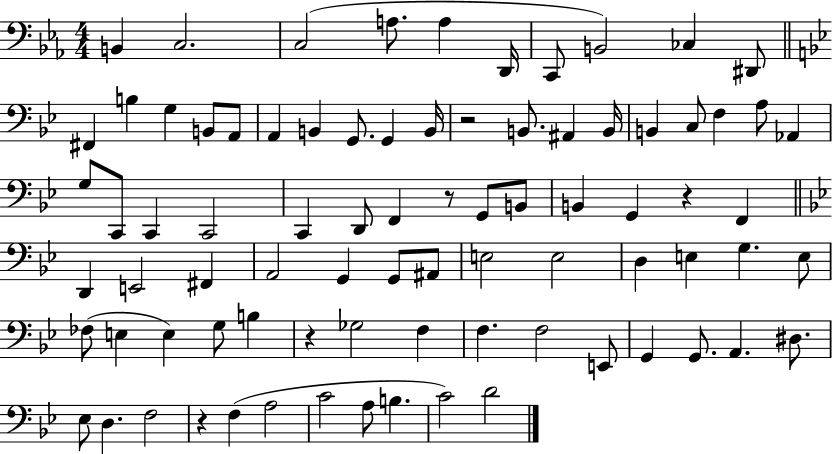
B2/q C3/h. C3/h A3/e. A3/q D2/s C2/e B2/h Cb3/q D#2/e F#2/q B3/q G3/q B2/e A2/e A2/q B2/q G2/e. G2/q B2/s R/h B2/e. A#2/q B2/s B2/q C3/e F3/q A3/e Ab2/q G3/e C2/e C2/q C2/h C2/q D2/e F2/q R/e G2/e B2/e B2/q G2/q R/q F2/q D2/q E2/h F#2/q A2/h G2/q G2/e A#2/e E3/h E3/h D3/q E3/q G3/q. E3/e Fb3/e E3/q E3/q G3/e B3/q R/q Gb3/h F3/q F3/q. F3/h E2/e G2/q G2/e. A2/q. D#3/e. Eb3/e D3/q. F3/h R/q F3/q A3/h C4/h A3/e B3/q. C4/h D4/h